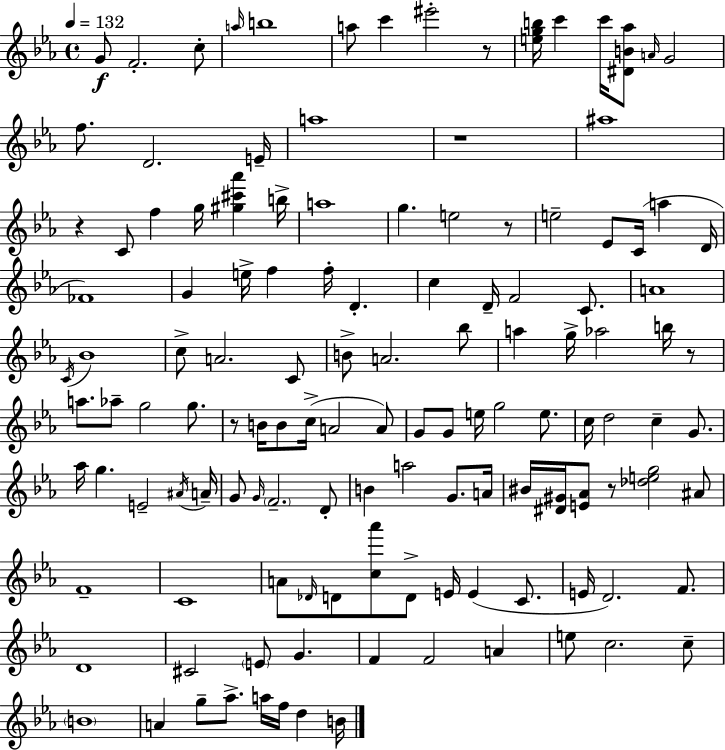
{
  \clef treble
  \time 4/4
  \defaultTimeSignature
  \key ees \major
  \tempo 4 = 132
  g'8\f f'2.-. c''8-. | \grace { a''16 } b''1 | a''8 c'''4 eis'''2-. r8 | <e'' g'' b''>16 c'''4 c'''16 <dis' b' aes''>8 \grace { a'16 } g'2 | \break f''8. d'2. e'16-- | a''1 | r1 | ais''1 | \break r4 c'8 f''4 g''16 <gis'' cis''' aes'''>4 b''16-> | a''1 | g''4. e''2 r8 | e''2-- ees'8 c'16( a''4 d'16 | \break fes'1) | g'4 e''16-> f''4 f''16-. d'4.-. | c''4 d'16-- f'2 c'8. | a'1 | \break \acciaccatura { c'16 } bes'1 | c''8-> a'2. c'8 | b'8-> a'2. bes''8 | a''4 g''16-> aes''2 b''16 r8 | \break a''8. aes''8-- g''2 g''8. | r8 b'16 b'8 c''16->( a'2 a'8) | g'8 g'8 e''16 g''2 e''8. | c''16 d''2 c''4-- g'8. | \break aes''16 g''4. e'2-- \acciaccatura { ais'16 } a'16-- | g'8 \grace { g'16 } \parenthesize f'2.-- d'8-. | b'4 a''2 g'8. a'16 | bis'16 <dis' gis'>16 <e' aes'>8 r8 <des'' e'' g''>2 ais'8 | \break f'1-- | c'1 | a'8 \grace { des'16 } d'8 <c'' aes'''>8 d'8-> e'16 e'4( c'8. | e'16 d'2.) f'8. | \break d'1 | cis'2 \parenthesize e'8 g'4. | f'4 f'2 a'4 | e''8 c''2. c''8-- | \break \parenthesize b'1 | a'4 g''8-- aes''8.-> a''16 f''16 d''4 b'16 | \bar "|."
}